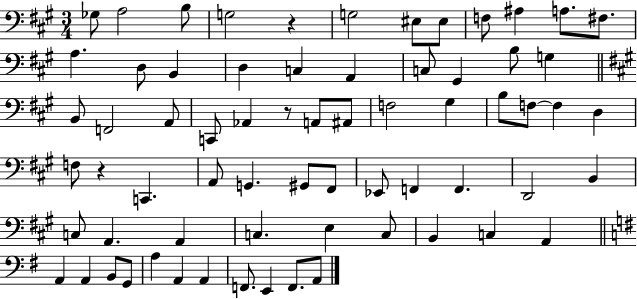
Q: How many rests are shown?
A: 3